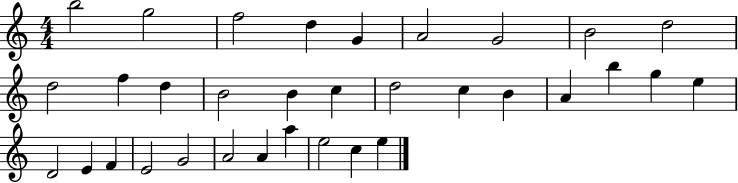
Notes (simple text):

B5/h G5/h F5/h D5/q G4/q A4/h G4/h B4/h D5/h D5/h F5/q D5/q B4/h B4/q C5/q D5/h C5/q B4/q A4/q B5/q G5/q E5/q D4/h E4/q F4/q E4/h G4/h A4/h A4/q A5/q E5/h C5/q E5/q